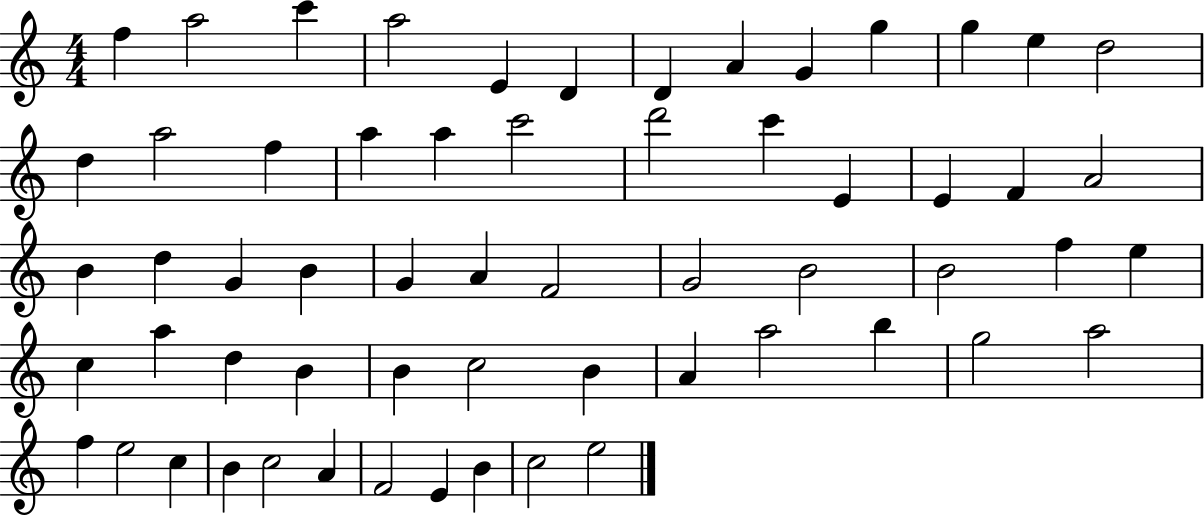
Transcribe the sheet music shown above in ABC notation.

X:1
T:
M:4/4
L:1/8
K:C
f2 a4 c'2 | a4 E2 D2 | D2 A2 G2 g2 | g2 e2 d4 |
d2 a4 f2 | a2 a2 c'4 | d'4 c'2 E2 | E2 F2 A4 |
B2 d2 G2 B2 | G2 A2 F4 | G4 B4 | B4 f2 e2 |
c2 a2 d2 B2 | B2 c4 B2 | A2 a4 b2 | g4 a4 |
f2 e4 c2 | B2 c4 A2 | F4 E2 B2 | c4 e4 |]